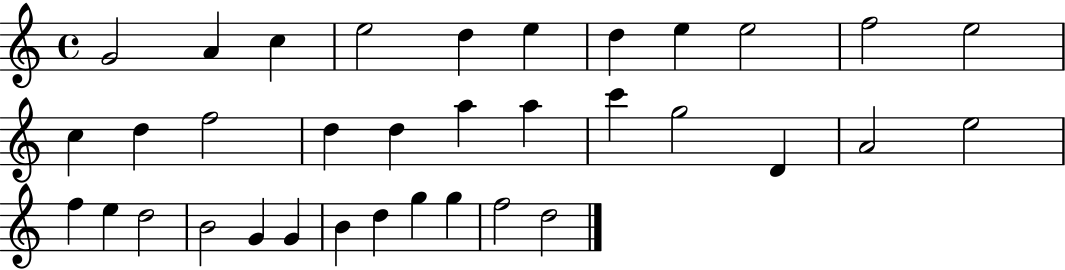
{
  \clef treble
  \time 4/4
  \defaultTimeSignature
  \key c \major
  g'2 a'4 c''4 | e''2 d''4 e''4 | d''4 e''4 e''2 | f''2 e''2 | \break c''4 d''4 f''2 | d''4 d''4 a''4 a''4 | c'''4 g''2 d'4 | a'2 e''2 | \break f''4 e''4 d''2 | b'2 g'4 g'4 | b'4 d''4 g''4 g''4 | f''2 d''2 | \break \bar "|."
}